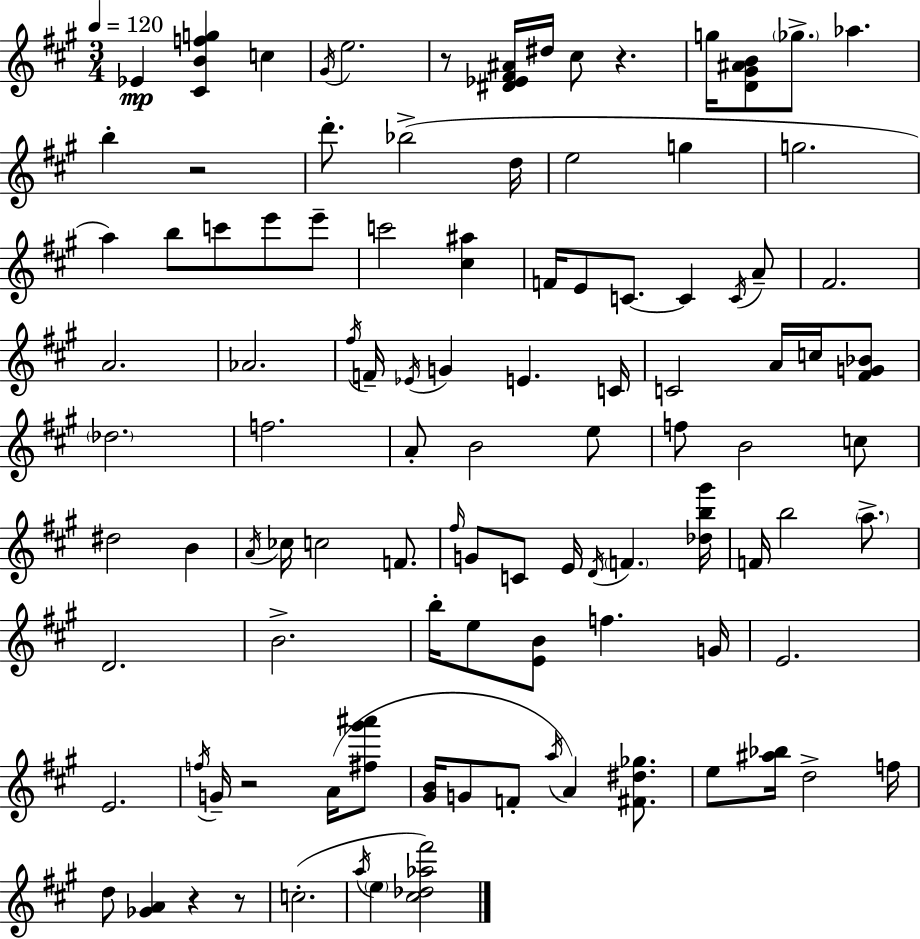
X:1
T:
M:3/4
L:1/8
Q:1/4=120
K:A
!mp!_E2 [CB=f=g]2 =c2 | {/G/2} e6 | z [^D_EF^A]/2 ^d/2 c z3 | =g/2 [D^G^AB] !accent!_g3/2 _a3 |
.b2 z4 | .d'3/2 (!accent!_b4 d/2 | e4 =g2 | =g6 |
a2) b =c' e' !tenuto!e' | =c'4 [^c^a]2 | =F/2 E =C3/2- =C2 {/=C/2} !tenuto!A | F6 |
A6 | _A6 | {/f/2} !tenuto!=F/2 {/_E/2} =G2 =E3 =C/2 | =C4 A/2 =c/2 [F=G_B] |
_d6 | =f6 | .A B4 e | =f B4 =c |
^d4 B2 | {/A/2} _c/2 =c4 =F3/2 | {f/2} =G =C E/2 {/D/2} =F3 [_db^g']/2 | =F/2 b4 !accent!a3/2 |
D6 | !accent!B6 | .b/2 e [EB] =f3 =G/2 | E6 |
E6 | {/=f/2} !tenuto!=G/2 z4 (A/2 [^f^g'^a'] | [GB]/2 =G .=F {/a/2} A2) [^F^d_g]3/2 | e [^a_b]/2 !accent!d4 =f/2 |
d [_GA]2 z2 z | (.=c6 | {/a/2} e2 [c_d_af']4) |]